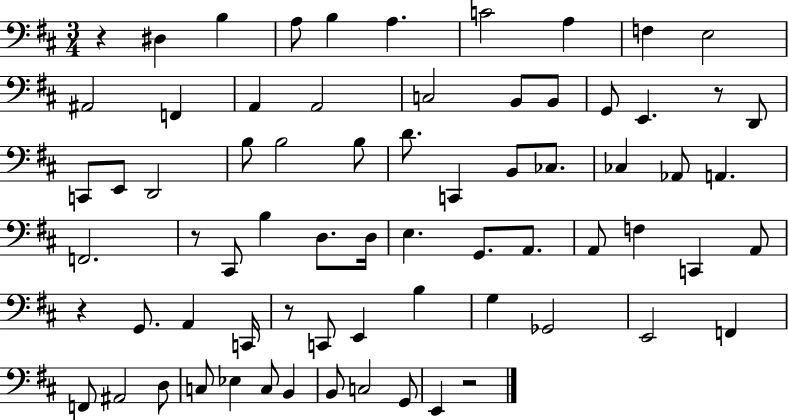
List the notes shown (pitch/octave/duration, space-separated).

R/q D#3/q B3/q A3/e B3/q A3/q. C4/h A3/q F3/q E3/h A#2/h F2/q A2/q A2/h C3/h B2/e B2/e G2/e E2/q. R/e D2/e C2/e E2/e D2/h B3/e B3/h B3/e D4/e. C2/q B2/e Cb3/e. Cb3/q Ab2/e A2/q. F2/h. R/e C#2/e B3/q D3/e. D3/s E3/q. G2/e. A2/e. A2/e F3/q C2/q A2/e R/q G2/e. A2/q C2/s R/e C2/e E2/q B3/q G3/q Gb2/h E2/h F2/q F2/e A#2/h D3/e C3/e Eb3/q C3/e B2/q B2/e C3/h G2/e E2/q R/h